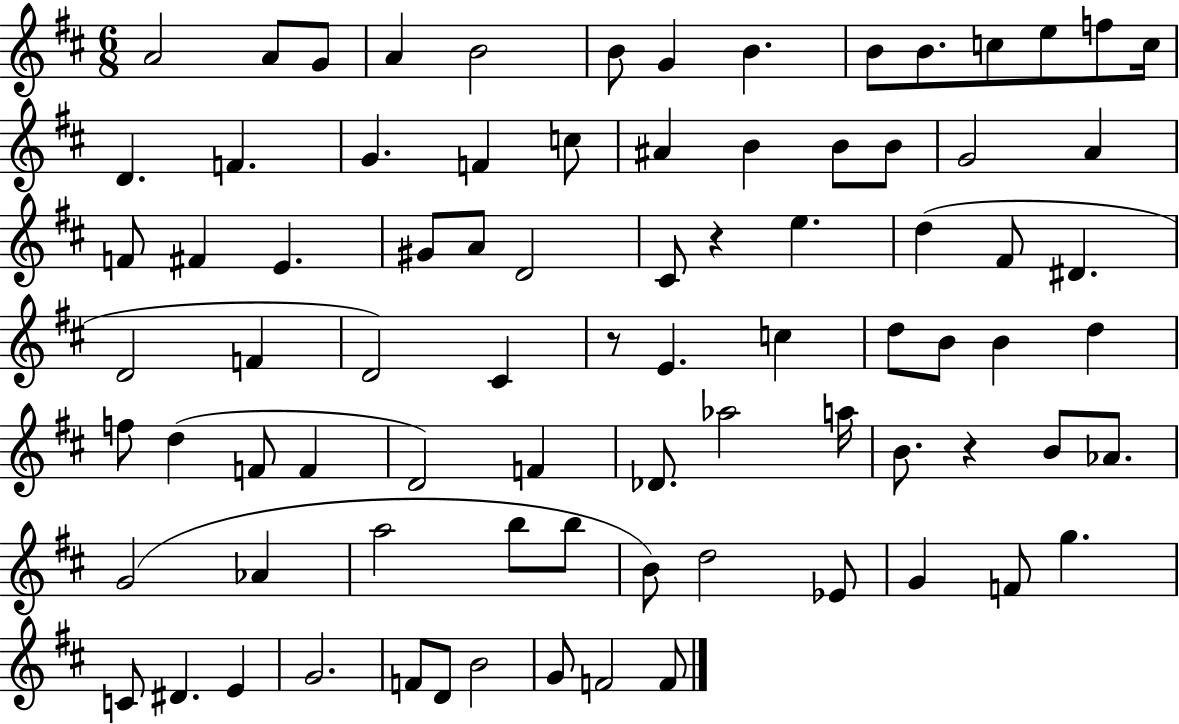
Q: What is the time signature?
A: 6/8